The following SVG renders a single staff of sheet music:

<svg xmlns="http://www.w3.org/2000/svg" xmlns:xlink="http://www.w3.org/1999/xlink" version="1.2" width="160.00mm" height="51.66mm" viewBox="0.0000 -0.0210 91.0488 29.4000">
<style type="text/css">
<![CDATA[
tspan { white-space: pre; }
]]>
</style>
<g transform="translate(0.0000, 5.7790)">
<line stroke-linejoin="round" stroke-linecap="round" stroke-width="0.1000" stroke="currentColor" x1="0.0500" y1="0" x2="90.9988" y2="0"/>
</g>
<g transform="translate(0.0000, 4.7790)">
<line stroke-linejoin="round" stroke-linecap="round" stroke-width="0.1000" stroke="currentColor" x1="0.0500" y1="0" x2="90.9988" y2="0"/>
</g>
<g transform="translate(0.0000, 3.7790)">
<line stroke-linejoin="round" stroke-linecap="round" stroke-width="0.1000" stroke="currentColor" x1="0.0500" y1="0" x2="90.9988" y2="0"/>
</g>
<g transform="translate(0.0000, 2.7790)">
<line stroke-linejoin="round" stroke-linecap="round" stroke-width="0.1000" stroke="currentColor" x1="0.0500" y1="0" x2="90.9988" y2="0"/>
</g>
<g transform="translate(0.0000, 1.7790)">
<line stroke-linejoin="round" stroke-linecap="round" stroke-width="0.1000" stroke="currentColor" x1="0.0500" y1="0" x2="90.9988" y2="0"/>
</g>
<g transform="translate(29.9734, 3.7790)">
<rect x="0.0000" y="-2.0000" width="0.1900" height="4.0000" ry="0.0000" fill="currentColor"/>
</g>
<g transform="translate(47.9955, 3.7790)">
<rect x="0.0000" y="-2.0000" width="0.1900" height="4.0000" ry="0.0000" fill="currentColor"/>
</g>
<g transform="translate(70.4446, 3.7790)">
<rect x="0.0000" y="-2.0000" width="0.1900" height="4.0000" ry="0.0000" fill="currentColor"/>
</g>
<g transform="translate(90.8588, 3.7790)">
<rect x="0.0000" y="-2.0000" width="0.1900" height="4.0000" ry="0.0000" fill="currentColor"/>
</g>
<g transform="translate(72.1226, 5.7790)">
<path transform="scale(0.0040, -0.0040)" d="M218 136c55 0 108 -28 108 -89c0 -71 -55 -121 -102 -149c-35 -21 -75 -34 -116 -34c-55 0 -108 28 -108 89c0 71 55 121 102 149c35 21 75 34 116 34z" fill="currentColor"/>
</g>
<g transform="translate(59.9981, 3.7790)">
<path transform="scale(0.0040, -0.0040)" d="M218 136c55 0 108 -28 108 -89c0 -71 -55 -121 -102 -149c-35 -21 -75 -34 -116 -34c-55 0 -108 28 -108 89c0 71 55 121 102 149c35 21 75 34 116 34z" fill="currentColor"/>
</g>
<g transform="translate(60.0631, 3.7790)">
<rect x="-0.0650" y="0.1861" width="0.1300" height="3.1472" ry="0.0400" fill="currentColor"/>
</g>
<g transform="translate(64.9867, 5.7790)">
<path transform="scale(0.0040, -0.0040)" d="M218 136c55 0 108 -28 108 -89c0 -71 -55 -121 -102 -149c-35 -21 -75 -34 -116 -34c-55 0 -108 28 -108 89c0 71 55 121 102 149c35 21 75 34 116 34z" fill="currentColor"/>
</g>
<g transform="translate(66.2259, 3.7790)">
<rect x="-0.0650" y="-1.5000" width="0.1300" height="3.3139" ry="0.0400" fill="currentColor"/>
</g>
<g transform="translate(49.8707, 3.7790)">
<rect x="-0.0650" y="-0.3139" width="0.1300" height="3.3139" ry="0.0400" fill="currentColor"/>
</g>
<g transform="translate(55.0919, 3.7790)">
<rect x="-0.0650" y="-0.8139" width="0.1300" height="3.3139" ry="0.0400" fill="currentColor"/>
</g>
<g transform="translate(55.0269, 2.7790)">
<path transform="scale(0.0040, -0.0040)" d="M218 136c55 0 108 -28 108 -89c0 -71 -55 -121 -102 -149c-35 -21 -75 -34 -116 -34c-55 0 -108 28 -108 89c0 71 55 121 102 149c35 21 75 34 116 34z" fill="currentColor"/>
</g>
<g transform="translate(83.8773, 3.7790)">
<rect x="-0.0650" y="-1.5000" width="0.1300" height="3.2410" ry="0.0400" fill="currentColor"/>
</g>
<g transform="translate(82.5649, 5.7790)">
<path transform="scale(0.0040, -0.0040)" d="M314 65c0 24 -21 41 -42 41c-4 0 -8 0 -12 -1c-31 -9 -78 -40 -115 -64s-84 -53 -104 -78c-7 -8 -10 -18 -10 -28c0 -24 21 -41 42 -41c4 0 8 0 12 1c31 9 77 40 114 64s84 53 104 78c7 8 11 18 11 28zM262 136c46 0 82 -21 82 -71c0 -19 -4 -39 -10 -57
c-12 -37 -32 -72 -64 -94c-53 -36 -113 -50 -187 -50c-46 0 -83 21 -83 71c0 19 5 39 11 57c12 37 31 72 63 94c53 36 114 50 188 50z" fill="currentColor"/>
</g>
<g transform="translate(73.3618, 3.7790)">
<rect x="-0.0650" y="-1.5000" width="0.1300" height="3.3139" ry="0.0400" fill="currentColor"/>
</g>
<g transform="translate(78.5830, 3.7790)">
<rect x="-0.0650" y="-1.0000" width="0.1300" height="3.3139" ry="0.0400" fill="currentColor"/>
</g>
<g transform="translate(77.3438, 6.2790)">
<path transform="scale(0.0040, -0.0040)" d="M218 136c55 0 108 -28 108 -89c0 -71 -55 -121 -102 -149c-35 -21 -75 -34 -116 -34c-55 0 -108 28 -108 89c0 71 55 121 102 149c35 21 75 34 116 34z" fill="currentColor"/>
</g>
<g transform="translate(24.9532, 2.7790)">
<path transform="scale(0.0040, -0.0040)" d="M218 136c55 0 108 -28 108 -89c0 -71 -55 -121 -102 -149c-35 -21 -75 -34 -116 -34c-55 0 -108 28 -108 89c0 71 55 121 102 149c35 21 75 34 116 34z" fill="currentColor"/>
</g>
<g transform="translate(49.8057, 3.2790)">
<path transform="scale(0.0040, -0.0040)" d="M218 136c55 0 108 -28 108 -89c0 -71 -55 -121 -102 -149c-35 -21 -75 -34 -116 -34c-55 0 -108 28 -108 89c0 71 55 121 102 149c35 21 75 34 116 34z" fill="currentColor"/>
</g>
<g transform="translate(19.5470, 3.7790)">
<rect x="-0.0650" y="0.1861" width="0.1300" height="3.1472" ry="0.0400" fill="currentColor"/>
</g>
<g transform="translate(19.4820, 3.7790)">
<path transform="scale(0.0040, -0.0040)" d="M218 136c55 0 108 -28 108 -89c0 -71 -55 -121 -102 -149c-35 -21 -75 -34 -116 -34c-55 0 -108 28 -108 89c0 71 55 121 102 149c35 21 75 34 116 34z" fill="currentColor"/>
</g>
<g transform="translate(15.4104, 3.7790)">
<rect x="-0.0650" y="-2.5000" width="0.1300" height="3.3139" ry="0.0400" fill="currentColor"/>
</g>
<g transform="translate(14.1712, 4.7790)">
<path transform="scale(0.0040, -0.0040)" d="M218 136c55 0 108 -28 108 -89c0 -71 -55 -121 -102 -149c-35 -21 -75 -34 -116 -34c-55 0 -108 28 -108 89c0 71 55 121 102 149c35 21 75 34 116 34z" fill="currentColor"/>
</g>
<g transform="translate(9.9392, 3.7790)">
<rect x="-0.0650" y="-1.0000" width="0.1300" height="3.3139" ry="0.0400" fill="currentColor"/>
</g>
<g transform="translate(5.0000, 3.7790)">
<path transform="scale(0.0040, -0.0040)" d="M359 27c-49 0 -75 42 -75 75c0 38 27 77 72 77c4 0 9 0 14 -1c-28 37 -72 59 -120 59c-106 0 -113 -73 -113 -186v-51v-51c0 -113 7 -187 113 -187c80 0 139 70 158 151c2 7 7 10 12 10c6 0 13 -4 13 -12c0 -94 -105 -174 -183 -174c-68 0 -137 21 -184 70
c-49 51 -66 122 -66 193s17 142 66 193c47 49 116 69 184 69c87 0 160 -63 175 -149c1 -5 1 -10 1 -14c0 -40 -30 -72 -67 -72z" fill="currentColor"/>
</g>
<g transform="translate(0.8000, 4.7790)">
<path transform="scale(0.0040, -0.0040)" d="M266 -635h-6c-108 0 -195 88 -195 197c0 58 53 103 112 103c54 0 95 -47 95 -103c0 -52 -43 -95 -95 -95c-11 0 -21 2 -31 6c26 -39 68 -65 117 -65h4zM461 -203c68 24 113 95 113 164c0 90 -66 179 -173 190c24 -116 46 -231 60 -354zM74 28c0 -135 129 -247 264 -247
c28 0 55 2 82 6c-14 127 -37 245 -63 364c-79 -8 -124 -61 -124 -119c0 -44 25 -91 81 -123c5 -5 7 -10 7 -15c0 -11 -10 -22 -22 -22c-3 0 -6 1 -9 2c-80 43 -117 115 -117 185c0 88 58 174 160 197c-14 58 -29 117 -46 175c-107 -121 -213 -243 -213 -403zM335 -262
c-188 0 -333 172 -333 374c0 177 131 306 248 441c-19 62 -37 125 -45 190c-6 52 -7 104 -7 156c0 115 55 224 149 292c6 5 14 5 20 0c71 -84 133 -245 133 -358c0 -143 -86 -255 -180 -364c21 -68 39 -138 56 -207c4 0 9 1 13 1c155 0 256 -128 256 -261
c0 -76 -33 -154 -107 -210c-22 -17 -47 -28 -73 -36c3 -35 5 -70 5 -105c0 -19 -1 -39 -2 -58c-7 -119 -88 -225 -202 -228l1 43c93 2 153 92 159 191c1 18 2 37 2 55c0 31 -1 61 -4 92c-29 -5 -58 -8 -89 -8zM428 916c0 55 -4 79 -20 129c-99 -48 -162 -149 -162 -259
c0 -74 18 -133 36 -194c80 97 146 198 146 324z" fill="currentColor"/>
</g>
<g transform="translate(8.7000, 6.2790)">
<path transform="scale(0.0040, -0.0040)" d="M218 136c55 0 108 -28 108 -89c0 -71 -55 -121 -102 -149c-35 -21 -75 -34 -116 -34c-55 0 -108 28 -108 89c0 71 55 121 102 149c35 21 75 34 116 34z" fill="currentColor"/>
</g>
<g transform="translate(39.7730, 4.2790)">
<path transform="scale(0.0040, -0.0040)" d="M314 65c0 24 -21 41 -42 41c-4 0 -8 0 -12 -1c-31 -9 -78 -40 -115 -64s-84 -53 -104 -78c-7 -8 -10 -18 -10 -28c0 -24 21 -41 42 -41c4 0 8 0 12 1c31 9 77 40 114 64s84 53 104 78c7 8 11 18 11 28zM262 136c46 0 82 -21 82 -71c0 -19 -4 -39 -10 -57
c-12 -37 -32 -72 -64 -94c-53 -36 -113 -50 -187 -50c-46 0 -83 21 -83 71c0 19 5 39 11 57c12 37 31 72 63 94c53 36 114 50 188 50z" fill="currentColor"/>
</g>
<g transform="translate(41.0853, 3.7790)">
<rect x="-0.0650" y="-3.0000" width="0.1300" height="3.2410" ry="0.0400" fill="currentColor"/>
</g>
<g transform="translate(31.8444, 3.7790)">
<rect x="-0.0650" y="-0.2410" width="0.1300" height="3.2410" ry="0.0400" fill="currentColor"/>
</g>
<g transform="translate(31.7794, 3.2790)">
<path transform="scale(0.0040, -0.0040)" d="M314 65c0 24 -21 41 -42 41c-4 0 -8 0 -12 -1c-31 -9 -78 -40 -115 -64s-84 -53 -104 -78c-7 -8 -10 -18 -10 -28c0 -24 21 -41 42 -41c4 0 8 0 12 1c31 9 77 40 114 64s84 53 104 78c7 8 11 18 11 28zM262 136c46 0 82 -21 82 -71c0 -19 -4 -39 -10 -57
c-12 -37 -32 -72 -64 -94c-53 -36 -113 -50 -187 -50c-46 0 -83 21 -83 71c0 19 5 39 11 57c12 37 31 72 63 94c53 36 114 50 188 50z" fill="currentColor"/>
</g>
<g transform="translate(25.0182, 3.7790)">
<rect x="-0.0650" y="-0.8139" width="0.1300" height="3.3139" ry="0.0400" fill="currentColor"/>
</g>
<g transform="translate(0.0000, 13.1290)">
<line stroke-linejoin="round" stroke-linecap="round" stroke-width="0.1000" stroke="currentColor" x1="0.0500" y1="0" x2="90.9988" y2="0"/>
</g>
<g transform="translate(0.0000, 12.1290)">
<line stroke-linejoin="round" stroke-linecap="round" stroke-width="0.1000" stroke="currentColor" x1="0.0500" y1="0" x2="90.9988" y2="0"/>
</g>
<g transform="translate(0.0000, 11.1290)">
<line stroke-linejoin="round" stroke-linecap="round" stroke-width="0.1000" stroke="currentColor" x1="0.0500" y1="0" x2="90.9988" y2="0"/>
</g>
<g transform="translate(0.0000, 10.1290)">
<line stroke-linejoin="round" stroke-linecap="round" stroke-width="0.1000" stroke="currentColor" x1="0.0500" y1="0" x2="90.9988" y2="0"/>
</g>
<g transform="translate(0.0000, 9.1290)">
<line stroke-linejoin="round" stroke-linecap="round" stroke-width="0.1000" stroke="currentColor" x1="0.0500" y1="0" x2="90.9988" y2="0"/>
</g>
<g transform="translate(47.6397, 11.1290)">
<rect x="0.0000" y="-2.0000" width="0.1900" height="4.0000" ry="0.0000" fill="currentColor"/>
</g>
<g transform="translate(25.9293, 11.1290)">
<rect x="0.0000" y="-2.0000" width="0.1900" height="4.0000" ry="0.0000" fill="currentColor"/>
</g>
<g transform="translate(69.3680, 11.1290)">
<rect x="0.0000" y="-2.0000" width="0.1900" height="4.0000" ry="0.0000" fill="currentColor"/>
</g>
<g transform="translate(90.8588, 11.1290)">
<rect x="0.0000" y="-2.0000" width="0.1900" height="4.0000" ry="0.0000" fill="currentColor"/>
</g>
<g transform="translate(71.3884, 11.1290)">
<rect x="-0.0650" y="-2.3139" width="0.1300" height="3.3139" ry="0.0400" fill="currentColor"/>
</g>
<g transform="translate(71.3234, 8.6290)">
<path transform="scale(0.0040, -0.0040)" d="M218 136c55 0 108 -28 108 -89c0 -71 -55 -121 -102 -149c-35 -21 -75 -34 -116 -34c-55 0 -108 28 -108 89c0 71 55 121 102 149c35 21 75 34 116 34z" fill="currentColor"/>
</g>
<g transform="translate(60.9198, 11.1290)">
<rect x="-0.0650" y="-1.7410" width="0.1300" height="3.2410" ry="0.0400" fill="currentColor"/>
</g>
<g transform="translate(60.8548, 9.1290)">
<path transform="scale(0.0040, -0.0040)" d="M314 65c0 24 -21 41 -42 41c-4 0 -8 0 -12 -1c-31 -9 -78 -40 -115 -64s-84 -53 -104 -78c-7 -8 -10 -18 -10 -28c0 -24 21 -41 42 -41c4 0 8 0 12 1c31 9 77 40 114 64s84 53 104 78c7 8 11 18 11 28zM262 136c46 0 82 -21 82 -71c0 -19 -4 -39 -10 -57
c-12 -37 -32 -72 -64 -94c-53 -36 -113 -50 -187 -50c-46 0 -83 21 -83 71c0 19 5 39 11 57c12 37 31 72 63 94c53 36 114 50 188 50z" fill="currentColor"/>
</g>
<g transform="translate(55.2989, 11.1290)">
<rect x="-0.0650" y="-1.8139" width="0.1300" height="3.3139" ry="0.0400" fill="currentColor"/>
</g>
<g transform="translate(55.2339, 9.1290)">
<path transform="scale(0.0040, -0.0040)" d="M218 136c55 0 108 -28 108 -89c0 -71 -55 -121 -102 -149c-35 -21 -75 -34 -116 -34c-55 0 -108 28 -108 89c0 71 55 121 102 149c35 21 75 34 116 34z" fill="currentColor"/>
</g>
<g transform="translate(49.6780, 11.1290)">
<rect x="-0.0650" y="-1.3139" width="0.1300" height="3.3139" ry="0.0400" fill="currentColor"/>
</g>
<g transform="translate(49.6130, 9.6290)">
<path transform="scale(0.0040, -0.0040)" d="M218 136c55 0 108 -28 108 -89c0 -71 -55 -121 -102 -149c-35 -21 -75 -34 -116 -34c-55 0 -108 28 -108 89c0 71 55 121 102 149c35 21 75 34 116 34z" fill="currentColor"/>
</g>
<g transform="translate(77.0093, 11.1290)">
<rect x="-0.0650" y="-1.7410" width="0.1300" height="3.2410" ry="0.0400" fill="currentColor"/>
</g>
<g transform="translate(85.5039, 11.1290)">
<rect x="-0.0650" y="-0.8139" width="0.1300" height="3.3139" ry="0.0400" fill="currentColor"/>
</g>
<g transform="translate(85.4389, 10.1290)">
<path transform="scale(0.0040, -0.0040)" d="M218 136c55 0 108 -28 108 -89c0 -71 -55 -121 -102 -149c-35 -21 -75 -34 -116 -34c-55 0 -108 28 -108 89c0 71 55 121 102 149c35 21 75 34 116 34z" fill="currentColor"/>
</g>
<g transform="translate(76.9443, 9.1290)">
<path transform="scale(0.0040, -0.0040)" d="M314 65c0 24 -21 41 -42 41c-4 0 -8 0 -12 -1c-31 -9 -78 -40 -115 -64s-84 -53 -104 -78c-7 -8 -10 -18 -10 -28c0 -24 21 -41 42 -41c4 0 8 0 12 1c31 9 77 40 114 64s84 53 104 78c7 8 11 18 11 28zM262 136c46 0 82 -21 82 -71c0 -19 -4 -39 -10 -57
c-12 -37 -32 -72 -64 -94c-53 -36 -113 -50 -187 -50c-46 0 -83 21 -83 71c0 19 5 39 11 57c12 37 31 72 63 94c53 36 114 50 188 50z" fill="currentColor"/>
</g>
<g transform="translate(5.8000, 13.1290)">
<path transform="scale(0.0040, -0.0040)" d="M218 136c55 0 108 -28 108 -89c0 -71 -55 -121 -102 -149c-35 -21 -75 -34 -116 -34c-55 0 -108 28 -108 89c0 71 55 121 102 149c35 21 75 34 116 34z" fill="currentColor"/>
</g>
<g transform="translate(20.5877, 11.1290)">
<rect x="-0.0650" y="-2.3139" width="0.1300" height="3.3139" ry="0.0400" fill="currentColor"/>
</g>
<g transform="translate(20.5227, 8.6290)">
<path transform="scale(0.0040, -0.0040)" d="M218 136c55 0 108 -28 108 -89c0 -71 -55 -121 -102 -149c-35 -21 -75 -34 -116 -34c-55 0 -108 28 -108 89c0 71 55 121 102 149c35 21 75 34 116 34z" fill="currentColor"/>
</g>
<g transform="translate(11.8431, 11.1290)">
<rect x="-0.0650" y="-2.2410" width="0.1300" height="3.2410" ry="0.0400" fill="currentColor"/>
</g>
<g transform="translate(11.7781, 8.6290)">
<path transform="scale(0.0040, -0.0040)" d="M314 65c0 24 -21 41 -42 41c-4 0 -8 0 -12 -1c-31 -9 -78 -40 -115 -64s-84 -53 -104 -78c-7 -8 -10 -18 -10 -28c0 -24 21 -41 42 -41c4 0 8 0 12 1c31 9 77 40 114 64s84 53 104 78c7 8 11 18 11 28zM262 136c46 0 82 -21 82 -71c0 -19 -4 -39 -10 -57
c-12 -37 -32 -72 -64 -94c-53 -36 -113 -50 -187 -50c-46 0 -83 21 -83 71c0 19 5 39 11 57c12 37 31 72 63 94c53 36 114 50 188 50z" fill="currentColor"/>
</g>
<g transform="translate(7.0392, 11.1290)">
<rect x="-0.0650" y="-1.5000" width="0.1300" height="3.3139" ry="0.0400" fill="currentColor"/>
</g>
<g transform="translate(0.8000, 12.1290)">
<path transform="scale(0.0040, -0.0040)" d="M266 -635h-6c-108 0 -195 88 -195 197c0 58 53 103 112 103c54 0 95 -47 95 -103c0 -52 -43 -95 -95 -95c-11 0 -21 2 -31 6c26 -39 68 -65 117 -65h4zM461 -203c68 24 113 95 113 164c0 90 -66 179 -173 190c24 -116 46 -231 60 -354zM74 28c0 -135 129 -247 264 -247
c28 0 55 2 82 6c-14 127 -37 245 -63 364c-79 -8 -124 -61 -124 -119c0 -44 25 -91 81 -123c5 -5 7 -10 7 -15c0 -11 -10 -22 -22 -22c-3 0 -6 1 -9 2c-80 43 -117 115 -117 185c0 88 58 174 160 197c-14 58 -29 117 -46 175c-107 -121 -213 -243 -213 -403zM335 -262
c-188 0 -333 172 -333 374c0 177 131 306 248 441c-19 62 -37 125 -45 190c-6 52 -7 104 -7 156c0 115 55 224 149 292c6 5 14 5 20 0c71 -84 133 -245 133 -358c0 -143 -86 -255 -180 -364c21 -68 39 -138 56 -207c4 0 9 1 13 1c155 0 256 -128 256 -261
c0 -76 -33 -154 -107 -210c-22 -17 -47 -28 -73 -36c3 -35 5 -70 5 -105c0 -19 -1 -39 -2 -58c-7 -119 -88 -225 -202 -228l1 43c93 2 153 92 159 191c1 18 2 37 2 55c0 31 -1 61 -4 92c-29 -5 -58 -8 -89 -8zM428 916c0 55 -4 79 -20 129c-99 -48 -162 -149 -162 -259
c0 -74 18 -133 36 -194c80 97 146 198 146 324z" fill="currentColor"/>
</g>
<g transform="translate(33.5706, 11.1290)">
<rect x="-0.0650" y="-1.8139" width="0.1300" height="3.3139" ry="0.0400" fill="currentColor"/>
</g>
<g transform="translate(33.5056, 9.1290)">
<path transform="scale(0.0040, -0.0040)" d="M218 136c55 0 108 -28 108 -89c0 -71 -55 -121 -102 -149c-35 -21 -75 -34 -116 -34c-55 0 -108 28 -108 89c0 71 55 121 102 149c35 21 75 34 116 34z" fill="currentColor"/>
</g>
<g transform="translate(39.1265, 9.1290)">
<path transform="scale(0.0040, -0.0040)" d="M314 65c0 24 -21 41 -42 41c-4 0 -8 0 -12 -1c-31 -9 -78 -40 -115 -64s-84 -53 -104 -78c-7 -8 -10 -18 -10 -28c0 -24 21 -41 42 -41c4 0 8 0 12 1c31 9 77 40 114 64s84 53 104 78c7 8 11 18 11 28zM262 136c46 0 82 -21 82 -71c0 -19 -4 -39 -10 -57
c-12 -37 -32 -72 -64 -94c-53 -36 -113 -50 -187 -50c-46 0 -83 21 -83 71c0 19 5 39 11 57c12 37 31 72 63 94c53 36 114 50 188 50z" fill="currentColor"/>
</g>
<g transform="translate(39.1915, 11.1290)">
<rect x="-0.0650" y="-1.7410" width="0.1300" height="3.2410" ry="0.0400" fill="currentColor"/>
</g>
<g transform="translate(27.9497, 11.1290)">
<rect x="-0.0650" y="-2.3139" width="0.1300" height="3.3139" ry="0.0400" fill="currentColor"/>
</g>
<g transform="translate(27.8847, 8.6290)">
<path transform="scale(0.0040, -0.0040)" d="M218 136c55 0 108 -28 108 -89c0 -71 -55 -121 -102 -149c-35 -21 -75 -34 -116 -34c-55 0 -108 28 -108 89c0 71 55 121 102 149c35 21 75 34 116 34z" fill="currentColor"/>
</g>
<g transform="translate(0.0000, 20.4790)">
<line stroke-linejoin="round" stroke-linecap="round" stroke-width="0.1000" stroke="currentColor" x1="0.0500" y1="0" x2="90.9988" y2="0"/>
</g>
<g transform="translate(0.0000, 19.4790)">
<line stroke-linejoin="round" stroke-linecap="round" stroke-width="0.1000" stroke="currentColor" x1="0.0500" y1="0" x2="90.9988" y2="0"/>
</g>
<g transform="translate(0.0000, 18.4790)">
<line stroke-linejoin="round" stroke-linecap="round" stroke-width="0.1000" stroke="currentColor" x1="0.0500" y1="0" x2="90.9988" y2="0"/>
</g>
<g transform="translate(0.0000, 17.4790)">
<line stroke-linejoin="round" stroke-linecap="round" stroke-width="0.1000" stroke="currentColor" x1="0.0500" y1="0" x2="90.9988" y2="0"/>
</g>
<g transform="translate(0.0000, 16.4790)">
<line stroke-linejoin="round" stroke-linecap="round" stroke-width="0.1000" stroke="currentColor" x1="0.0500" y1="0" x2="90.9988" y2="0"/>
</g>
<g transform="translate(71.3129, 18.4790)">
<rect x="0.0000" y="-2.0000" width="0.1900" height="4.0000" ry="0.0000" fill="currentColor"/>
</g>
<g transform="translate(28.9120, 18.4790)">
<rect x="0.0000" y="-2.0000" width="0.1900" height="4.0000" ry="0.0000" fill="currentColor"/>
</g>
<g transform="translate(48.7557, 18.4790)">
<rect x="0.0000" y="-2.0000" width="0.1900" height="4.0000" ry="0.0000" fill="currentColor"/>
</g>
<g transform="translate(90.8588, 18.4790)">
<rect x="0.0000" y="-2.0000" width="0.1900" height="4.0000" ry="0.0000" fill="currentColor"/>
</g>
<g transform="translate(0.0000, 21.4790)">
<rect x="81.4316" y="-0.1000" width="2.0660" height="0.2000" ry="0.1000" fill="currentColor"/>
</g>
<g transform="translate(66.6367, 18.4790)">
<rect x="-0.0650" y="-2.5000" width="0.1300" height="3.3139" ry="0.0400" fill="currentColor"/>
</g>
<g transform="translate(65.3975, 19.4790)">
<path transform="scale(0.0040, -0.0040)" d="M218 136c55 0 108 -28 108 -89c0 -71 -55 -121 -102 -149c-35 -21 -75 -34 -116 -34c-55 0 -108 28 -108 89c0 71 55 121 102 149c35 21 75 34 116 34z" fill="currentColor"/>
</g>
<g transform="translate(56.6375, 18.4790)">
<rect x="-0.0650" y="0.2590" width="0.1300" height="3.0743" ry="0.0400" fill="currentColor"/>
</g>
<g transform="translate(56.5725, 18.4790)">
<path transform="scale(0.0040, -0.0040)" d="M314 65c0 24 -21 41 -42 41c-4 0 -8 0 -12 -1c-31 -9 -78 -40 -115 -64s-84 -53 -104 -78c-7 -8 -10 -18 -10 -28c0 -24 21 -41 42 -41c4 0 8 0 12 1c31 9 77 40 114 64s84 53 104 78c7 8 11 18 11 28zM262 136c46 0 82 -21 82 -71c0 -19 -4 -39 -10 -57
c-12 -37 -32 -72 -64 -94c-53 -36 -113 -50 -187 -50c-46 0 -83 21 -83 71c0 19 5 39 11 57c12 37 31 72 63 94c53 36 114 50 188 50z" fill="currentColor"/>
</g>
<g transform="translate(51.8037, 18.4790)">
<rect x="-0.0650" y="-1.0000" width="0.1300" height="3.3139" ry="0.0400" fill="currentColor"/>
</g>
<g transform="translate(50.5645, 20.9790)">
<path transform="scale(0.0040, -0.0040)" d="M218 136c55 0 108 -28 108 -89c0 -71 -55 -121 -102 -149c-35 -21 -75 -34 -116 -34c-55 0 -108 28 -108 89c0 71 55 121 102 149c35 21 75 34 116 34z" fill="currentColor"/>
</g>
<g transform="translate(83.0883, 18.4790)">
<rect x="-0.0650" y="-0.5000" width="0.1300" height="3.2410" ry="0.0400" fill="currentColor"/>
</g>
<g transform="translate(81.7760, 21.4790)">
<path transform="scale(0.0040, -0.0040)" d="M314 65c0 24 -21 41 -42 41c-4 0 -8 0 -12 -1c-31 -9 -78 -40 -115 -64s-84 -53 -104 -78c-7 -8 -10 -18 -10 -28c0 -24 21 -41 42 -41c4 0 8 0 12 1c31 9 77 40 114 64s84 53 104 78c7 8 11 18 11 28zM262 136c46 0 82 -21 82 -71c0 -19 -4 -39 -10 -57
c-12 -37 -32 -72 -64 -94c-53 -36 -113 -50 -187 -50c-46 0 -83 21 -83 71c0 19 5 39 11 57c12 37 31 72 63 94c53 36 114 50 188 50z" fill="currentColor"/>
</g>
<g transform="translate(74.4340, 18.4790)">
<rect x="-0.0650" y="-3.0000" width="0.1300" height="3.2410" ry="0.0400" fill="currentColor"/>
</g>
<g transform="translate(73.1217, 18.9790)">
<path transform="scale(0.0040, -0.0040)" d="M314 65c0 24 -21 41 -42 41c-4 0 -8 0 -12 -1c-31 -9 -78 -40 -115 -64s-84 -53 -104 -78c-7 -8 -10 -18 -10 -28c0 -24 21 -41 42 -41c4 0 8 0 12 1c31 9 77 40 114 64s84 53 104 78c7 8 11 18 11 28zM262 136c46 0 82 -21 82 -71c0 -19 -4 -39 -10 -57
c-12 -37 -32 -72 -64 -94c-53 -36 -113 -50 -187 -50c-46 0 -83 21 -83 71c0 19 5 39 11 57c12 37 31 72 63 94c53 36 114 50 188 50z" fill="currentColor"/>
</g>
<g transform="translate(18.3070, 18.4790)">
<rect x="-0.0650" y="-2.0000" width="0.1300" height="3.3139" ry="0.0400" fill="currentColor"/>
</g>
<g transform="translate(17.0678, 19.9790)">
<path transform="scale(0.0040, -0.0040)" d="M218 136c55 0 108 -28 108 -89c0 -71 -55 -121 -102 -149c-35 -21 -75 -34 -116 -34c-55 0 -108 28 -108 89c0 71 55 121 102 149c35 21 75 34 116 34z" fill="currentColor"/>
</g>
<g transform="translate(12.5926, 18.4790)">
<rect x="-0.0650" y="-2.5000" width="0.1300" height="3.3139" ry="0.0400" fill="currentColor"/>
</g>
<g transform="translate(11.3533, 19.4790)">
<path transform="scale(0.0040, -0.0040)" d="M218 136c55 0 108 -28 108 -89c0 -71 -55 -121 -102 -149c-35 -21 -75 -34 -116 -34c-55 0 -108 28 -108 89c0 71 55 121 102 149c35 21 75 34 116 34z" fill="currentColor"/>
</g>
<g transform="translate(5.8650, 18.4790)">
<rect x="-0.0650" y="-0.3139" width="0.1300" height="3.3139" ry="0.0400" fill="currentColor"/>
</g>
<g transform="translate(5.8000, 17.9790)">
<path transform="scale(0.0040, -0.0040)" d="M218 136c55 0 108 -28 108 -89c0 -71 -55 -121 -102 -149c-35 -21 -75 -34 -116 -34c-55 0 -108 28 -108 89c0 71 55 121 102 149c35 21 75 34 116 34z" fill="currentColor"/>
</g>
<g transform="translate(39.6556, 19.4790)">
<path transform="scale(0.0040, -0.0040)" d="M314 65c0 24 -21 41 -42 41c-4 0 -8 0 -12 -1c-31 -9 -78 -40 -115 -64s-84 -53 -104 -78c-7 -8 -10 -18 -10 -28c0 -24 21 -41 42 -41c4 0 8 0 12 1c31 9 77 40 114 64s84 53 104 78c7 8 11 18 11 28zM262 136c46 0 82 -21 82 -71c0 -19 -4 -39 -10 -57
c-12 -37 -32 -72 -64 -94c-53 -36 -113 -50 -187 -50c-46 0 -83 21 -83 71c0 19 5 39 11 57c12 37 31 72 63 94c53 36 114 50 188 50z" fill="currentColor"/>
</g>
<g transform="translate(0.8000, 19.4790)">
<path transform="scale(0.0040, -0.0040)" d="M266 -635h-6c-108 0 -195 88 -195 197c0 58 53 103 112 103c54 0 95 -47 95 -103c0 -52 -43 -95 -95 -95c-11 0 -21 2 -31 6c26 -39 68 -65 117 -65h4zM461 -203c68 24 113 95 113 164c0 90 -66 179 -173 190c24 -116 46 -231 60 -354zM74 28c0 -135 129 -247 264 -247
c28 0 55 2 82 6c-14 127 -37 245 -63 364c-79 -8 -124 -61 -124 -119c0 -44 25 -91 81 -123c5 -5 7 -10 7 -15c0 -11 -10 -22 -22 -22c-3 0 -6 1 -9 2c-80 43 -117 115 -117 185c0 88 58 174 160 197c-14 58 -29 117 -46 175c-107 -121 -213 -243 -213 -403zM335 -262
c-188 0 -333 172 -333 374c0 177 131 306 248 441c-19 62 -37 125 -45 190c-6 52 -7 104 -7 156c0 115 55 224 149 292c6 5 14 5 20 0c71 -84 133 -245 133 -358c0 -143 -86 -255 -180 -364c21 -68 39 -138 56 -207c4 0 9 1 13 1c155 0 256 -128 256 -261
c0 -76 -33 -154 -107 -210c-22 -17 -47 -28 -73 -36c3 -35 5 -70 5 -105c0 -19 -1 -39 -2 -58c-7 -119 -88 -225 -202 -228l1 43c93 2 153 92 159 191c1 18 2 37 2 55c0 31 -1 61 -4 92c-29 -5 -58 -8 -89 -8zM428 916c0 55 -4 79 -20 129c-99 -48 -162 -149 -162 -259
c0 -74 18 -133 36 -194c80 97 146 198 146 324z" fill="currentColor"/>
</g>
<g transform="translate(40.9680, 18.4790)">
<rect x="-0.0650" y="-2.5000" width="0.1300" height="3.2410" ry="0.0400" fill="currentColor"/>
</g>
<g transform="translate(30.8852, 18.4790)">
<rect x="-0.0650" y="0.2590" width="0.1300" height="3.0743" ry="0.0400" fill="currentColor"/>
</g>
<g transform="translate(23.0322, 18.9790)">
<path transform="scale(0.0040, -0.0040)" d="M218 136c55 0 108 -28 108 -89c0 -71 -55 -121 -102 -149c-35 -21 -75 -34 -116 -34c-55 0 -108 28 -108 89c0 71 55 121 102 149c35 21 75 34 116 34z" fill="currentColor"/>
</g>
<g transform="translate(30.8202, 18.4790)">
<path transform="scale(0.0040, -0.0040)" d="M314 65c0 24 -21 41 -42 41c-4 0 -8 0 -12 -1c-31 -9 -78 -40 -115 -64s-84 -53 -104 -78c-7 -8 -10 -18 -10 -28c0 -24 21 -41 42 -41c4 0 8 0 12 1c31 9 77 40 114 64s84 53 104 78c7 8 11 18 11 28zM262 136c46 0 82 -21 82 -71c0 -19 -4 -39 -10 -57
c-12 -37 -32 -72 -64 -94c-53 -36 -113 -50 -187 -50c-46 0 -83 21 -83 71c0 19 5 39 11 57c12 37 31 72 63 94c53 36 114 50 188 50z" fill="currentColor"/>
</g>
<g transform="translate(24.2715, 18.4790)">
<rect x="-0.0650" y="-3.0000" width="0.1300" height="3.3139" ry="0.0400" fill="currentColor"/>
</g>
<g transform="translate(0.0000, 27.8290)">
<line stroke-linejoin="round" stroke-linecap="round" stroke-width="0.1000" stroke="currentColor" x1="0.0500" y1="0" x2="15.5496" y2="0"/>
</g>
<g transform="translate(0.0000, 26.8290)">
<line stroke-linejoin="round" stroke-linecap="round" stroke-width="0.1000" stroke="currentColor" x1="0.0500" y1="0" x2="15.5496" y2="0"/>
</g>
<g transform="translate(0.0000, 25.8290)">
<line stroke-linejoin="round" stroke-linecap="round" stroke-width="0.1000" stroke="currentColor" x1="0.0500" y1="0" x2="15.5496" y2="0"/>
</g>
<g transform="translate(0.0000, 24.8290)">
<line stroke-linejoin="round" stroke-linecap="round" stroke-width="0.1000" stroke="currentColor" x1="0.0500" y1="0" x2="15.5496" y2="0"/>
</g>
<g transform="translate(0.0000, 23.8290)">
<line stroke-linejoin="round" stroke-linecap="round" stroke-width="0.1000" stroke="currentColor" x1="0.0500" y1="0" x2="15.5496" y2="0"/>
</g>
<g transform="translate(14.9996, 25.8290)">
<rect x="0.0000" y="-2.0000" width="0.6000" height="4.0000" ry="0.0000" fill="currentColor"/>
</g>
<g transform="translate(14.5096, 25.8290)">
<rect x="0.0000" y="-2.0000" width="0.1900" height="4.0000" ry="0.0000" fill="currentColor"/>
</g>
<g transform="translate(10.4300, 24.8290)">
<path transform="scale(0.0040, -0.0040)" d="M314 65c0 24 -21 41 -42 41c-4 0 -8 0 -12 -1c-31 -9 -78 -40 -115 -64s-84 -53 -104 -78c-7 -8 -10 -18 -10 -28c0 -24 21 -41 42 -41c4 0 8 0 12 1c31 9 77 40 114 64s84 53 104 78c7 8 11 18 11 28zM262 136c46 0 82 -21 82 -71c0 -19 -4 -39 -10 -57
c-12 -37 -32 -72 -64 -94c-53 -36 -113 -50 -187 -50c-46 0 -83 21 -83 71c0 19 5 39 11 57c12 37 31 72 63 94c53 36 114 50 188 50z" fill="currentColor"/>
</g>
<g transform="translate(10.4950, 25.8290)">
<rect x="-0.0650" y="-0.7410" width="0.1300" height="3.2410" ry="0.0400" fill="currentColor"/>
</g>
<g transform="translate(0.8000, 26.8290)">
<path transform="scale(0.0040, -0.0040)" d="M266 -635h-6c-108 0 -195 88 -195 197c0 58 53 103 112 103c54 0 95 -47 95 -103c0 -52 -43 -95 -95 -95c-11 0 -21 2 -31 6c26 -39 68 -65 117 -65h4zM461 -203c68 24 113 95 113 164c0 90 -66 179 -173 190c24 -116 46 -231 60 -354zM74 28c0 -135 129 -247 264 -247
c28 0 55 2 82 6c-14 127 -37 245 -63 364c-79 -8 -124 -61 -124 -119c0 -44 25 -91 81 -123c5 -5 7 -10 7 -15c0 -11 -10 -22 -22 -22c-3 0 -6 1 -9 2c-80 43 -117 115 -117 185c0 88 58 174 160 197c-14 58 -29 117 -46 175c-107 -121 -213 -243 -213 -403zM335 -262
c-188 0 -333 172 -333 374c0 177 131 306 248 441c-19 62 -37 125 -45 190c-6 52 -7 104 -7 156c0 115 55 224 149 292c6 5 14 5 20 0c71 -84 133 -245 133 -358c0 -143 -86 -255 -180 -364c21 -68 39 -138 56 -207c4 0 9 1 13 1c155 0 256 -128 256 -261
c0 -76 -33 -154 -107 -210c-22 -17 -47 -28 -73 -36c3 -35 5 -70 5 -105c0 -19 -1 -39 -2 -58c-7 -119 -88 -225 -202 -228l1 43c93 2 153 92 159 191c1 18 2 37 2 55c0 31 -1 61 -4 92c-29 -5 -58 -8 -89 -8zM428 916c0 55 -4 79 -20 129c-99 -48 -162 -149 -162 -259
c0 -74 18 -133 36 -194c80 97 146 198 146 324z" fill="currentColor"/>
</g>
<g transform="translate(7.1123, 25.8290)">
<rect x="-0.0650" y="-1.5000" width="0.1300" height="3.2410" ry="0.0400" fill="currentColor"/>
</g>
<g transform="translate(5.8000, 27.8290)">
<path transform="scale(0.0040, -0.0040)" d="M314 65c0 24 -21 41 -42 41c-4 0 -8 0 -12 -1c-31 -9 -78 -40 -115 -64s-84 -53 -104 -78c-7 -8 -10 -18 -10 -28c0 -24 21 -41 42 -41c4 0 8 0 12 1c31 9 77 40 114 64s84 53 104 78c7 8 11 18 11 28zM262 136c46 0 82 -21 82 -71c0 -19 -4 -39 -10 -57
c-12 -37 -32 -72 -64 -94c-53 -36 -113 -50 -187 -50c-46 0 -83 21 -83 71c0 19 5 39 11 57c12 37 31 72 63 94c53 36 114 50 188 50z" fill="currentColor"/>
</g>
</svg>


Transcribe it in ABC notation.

X:1
T:
M:C
L:1/8
K:C
D2 G2 B2 d2 | c4 A4 | c2 d2 B2 E2 | E2 D2 E4 |
E2 g4 g2 | g2 f2 f4 | e2 f2 f4 | g2 f4 d2 |
c2 G2 F2 A2 | B4 G4 | D2 B4 G2 | A4 C4 |
E4 d4 |]